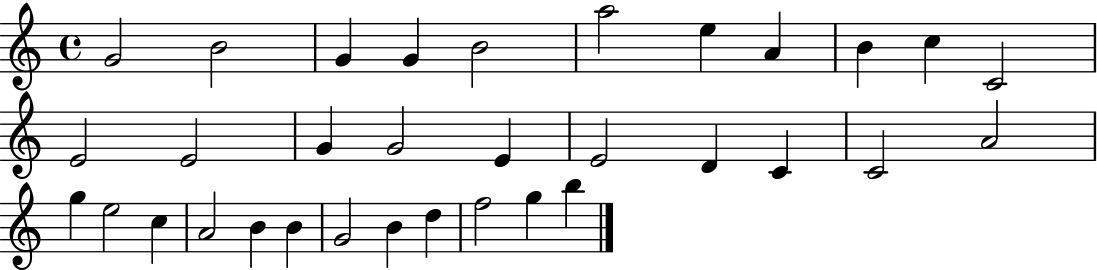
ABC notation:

X:1
T:
M:C
L:1/8
K:C
G4 B4 | G2 G2 B4 | a4 e2 A2 | B2 c2 C4 |
E4 E4 | G2 G4 E2 | E4 D2 C2 | C4 A4 |
g2 e4 c2 | A4 B2 B2 | G4 B2 d2 | f4 g2 b2 |]